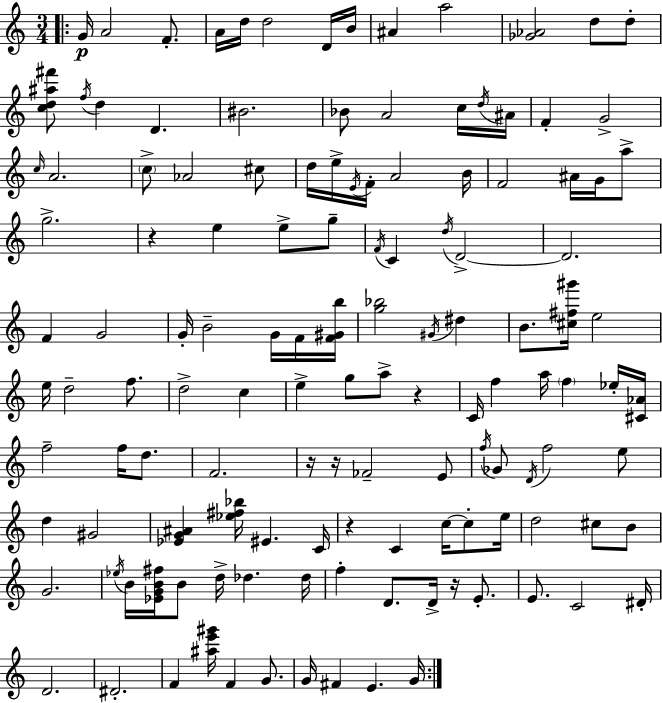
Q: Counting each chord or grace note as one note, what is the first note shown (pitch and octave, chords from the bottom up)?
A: G4